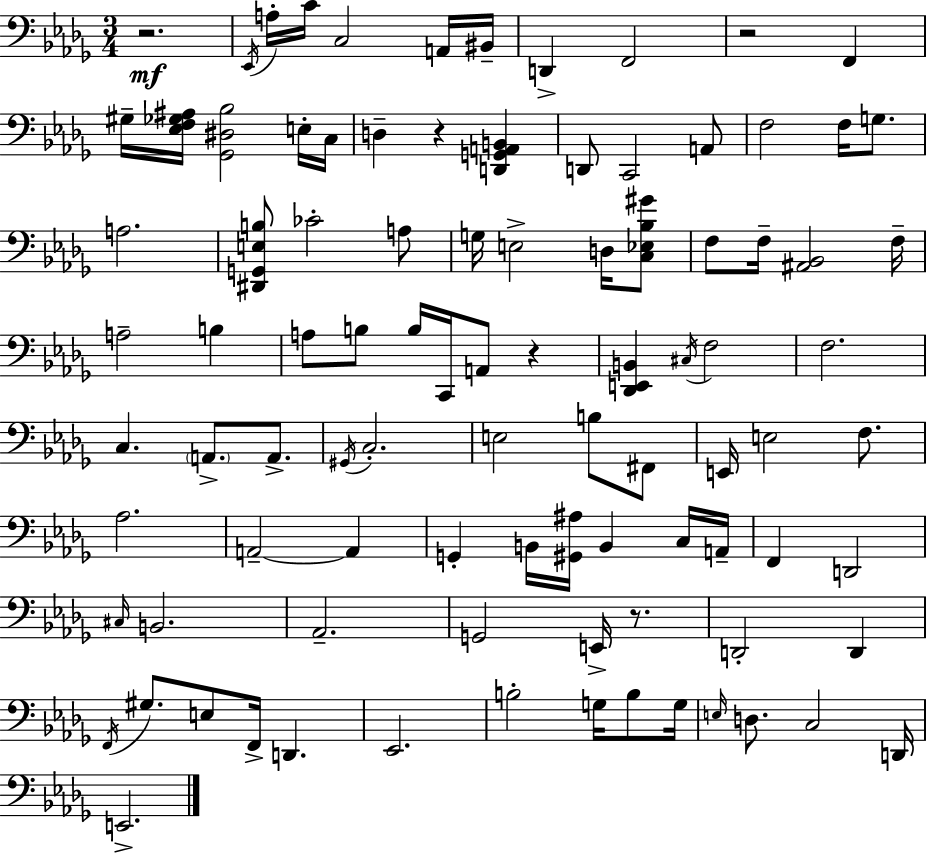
{
  \clef bass
  \numericTimeSignature
  \time 3/4
  \key bes \minor
  r2.\mf | \acciaccatura { ees,16 } a16-. c'16 c2 a,16 bis,16-- | d,4-> f,2 | r2 f,4 | \break gis16-- <ees f ges ais>16 <ges, dis bes>2 e16-. c16 | d4-- r4 <d, g, a, b,>4 | d,8 c,2 a,8 | f2 f16 g8. | \break a2. | <dis, g, e b>8 ces'2-. a8 | g16 e2-> d16 <c ees bes gis'>8 | f8 f16-- <ais, bes,>2 f16-- | \break a2-- b4 | a8 b8 b16 c,16 a,8 r4 | <des, e, b,>4 \acciaccatura { cis16 } f2 | f2. | \break c4. \parenthesize a,8.-> a,8.-> | \acciaccatura { gis,16 } c2.-. | e2 b8 fis,8 | e,16 e2 f8. | \break aes2. | a,2--~ a,4 | g,4-. b,16 <gis, ais>16 b,4 c16 a,16-- | f,4 d,2 | \break \grace { cis16 } b,2. | aes,2.-- | g,2 e,16-> r8. | d,2-. d,4 | \break \acciaccatura { f,16 } gis8. e8 f,16-> d,4. | ees,2. | b2-. g16 b8 g16 | \grace { e16 } d8. c2 d,16 | \break e,2.-> | \bar "|."
}